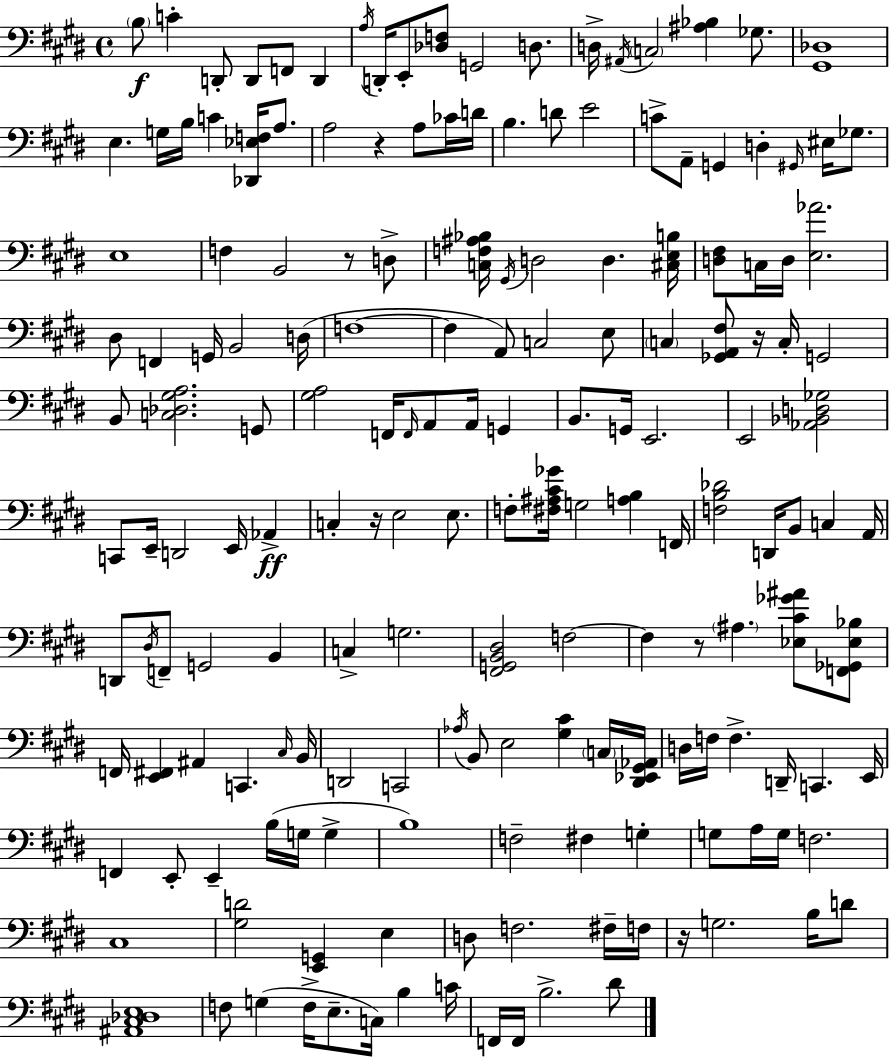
X:1
T:
M:C
L:1/8
K:E clef=bass
!f!B, .=C2 .=D,, =D,, =F,, =D,,2 | {/A,/2} .=D,,/2 .E,, [_D,=F,] =G,,4 =D,3/2 | !accent!=D,/2 {/^A,,/2} =C,4 [^A,_B,]2 _G,3/2 | [G,,_D,]8 |
E,3 =G,/2 B,/2 =C2 [_D,,_E,=F,]/2 A,3/2 | A,4 z2 A, _C/2 =D/2 | B,3 =D E4 | !accent!=C !tenuto!A,, =G,,2 .=D,2 {^G,,/2} ^E,/2 _G,3/2 |
E,8 | =F,2 B,,4 z !accent!=D, | [=C,=F,^A,_B,]/2 {/G,,/2} =D,4 =D,3 [^C,E,=B,]/2 | [=D,F,] =C,/2 =D,/2 [E,_A]6 |
D, =F,,2 =G,,/2 B,,4 (=D,/2 | =F,8- | =F,2 A,,) =C,4 E, | =C,2 [_G,,A,,F,] z/2 .=C,/2 =G,,4 |
B,, [=C,_D,G,A,]6 =G,, | [G,A,]4 =F,,/2 {=F,,/2} A,, A,,/2 =G,,2 | B,,3/2 =G,,/2 E,,6 | E,,4 [_A,,_B,,=D,_G,]4 |
=C,, !tenuto!E,,/2 =D,,4 E,,/2 !ff!!accent!_A,,2 | .=C,2 z/2 E,4 E,3/2 | .=F, [^F,^A,C_G]/2 =G,4 [=A,B,]2 =F,,/2 | [=F,B,_D]4 =D,,/2 B,, =C,2 A,,/2 |
=D,, {/^D,/2} !tenuto!=F,, =G,,4 B,,2 | !accent!=C,2 =G,6 | [F,,=G,,B,,D,]4 =F,4- | =F,2 z ^A,3 [_E,C_G^A] [=F,,_G,,_E,_B,] |
=F,,/2 [E,,^F,,]2 ^A,,2 =C,,3 {^C,/2} B,,/2 | =D,,4 =C,,4 | {/_A,/2} B,, E,4 [G,C]2 =C,/2 [D,,_E,,G,,_A,,]/2 | =D,/2 =F,/2 !accent!=F,3 !tenuto!=D,,/2 =C,,3 E,,/2 |
=F,,2 .E,, !tenuto!E,,2 (B,/2 =G,/2 !accent!=G,2 | B,8) | !tenuto!=F,4 ^F,2 .=G,2 | =G, A,/2 =G,/2 =F,6 |
C,8 | [G,=D]4 [E,,=G,,]2 E,2 | =D, =F,6 !tenuto!^F,/2 =F,/2 | z/2 =G,6 B,/2 =D |
[^A,,C,_D,E,]8 | =F, (=G,2 !accent!=F,/2 !tenuto!E,3/2 =C,/2) B,2 =C/2 | =F,,/2 =F,,/2 !accent!B,6 D |]